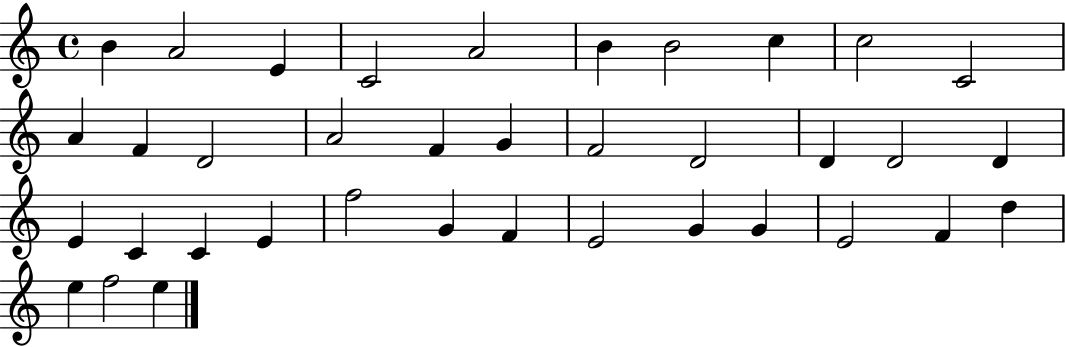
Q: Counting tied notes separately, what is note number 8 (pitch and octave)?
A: C5